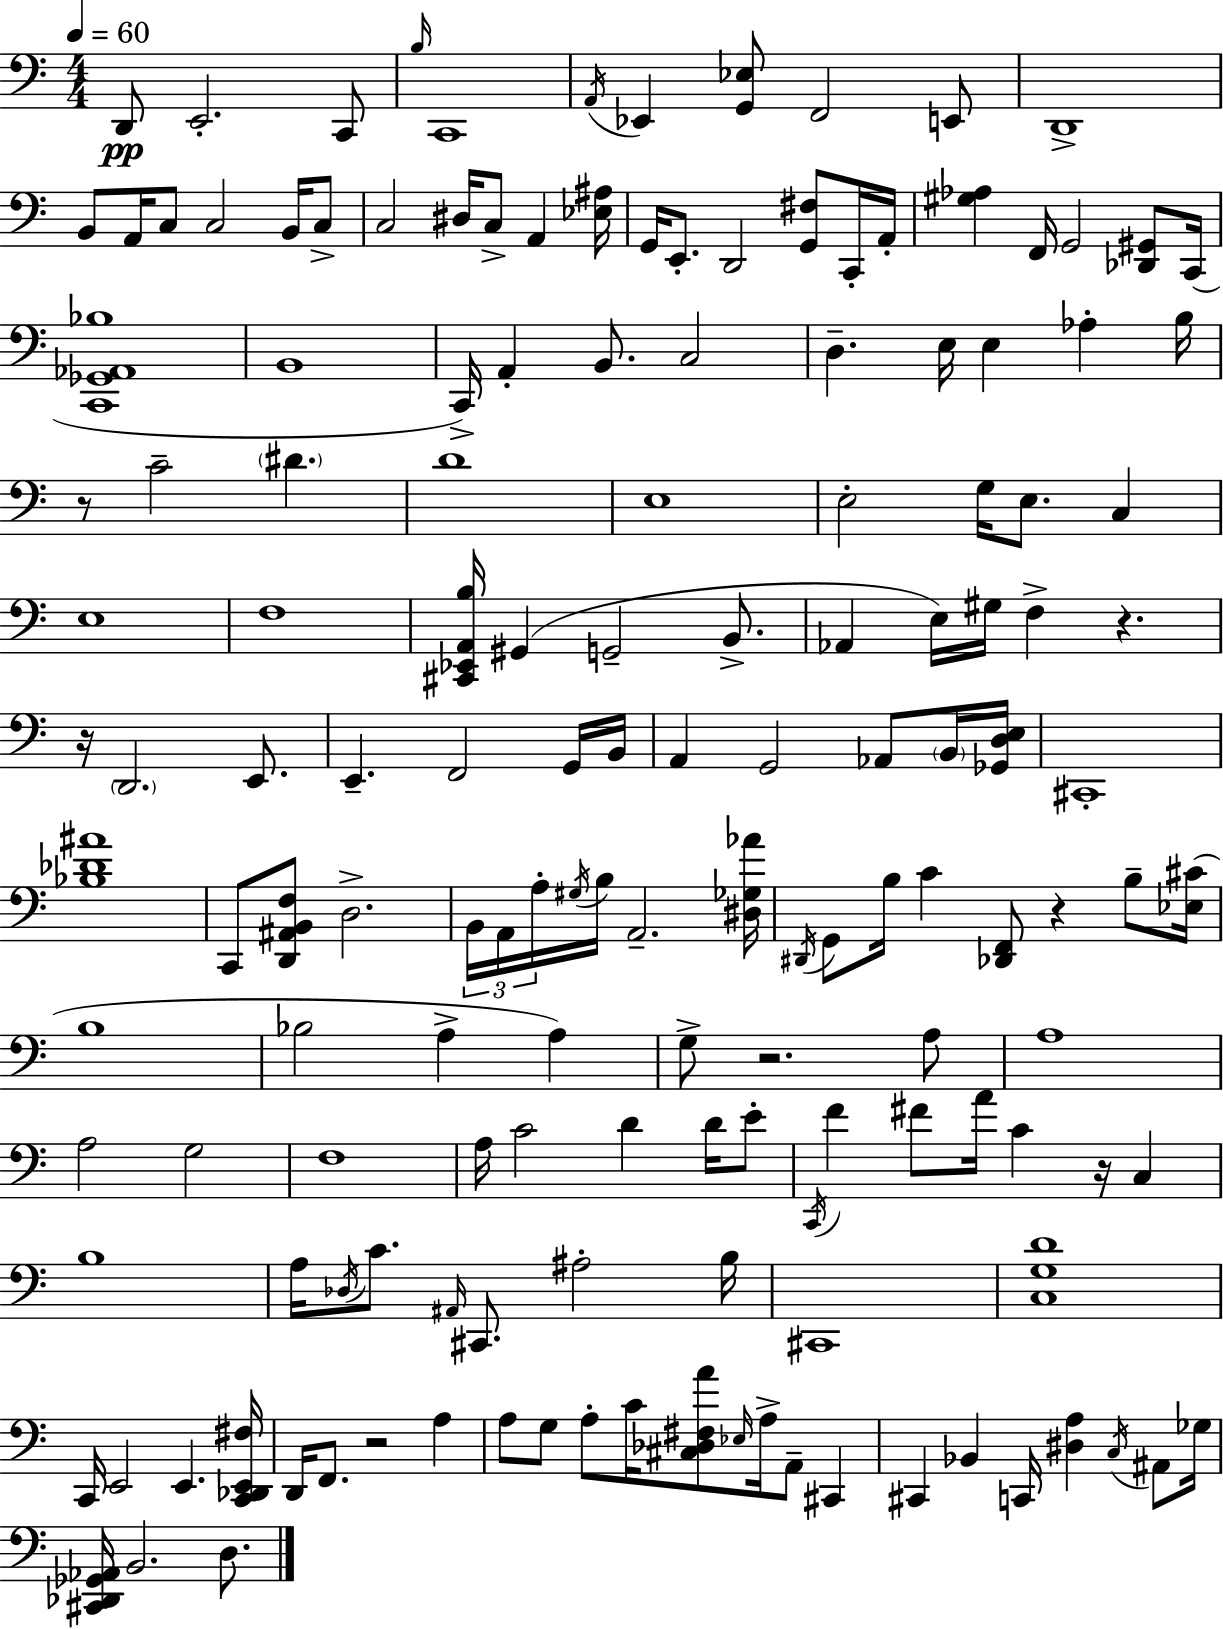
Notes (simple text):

D2/e E2/h. C2/e {B3/s} C2/w {A2/s} Eb2/q [G2,Eb3]/e F2/h E2/e D2/w B2/e A2/s C3/e C3/h B2/s C3/e C3/h D#3/s C3/e A2/q [Eb3,A#3]/s G2/s E2/e. D2/h [G2,F#3]/e C2/s A2/s [G#3,Ab3]/q F2/s G2/h [Db2,G#2]/e C2/s [C2,Gb2,Ab2,Bb3]/w B2/w C2/s A2/q B2/e. C3/h D3/q. E3/s E3/q Ab3/q B3/s R/e C4/h D#4/q. D4/w E3/w E3/h G3/s E3/e. C3/q E3/w F3/w [C#2,Eb2,A2,B3]/s G#2/q G2/h B2/e. Ab2/q E3/s G#3/s F3/q R/q. R/s D2/h. E2/e. E2/q. F2/h G2/s B2/s A2/q G2/h Ab2/e B2/s [Gb2,D3,E3]/s C#2/w [Bb3,Db4,A#4]/w C2/e [D2,A#2,B2,F3]/e D3/h. 3(B2/s A2/s A3/s) {G#3/s} B3/s A2/h. [D#3,Gb3,Ab4]/s {D#2/s} G2/e B3/s C4/q [Db2,F2]/e R/q B3/e [Eb3,C#4]/s B3/w Bb3/h A3/q A3/q G3/e R/h. A3/e A3/w A3/h G3/h F3/w A3/s C4/h D4/q D4/s E4/e {C2/s} F4/q F#4/e A4/s C4/q R/s C3/q B3/w A3/s {Db3/s} C4/e. {A#2/s} C#2/e. A#3/h B3/s C#2/w [C3,G3,D4]/w C2/s E2/h E2/q. [C2,Db2,E2,F#3]/s D2/s F2/e. R/h A3/q A3/e G3/e A3/e C4/s [C#3,Db3,F#3,A4]/e {Eb3/s} A3/s A2/e C#2/q C#2/q Bb2/q C2/s [D#3,A3]/q {C3/s} A#2/e Gb3/s [C#2,Db2,Gb2,Ab2]/s B2/h. D3/e.